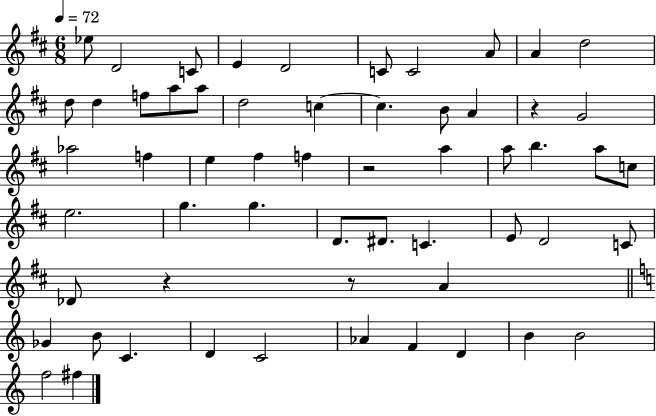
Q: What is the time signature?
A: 6/8